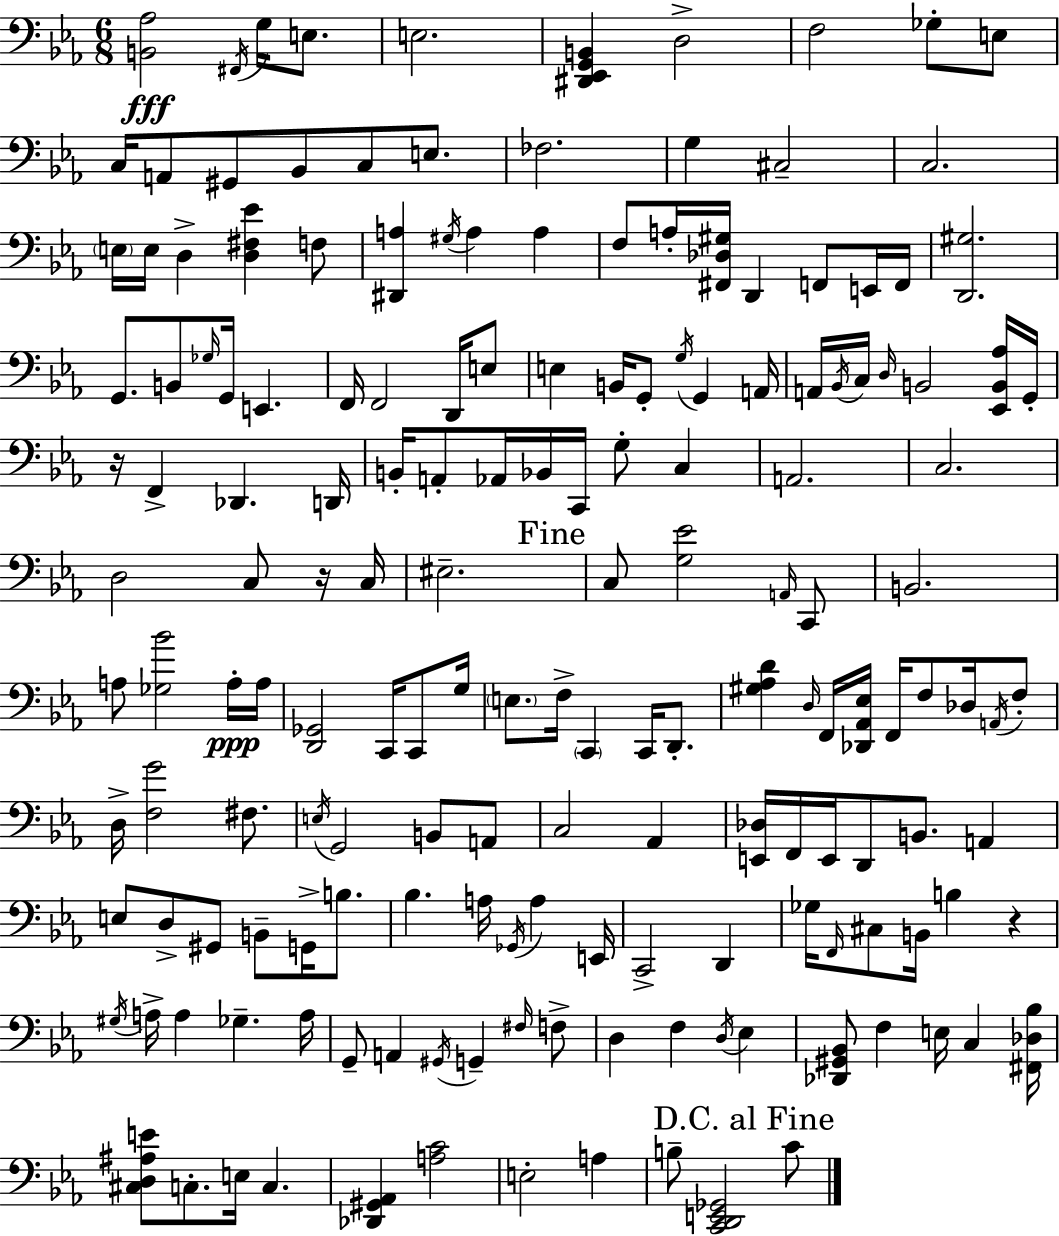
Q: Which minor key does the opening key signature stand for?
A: C minor